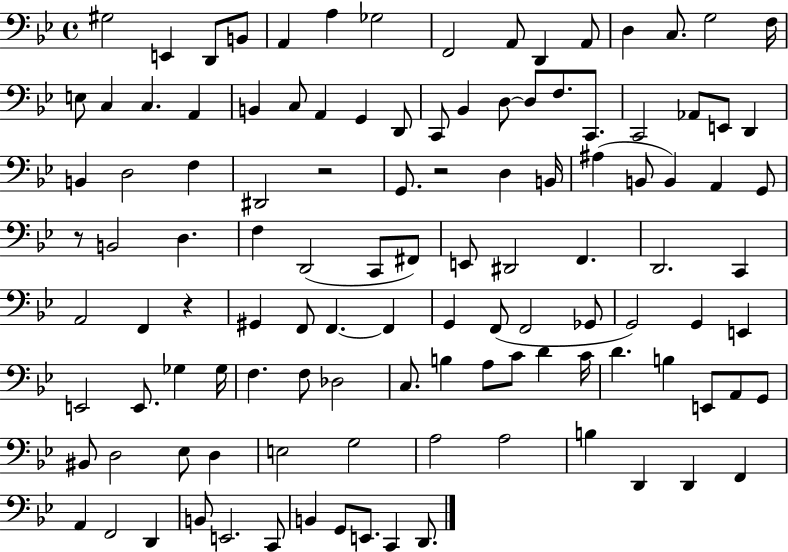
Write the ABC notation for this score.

X:1
T:
M:C
L:1/8
K:Bb clef=bass
^G,4 =E,,2 D,, =B,, | A,,2 A,2 _G,4 | F,,4 A,, D,,2 A,, | D,2 C,3/2 G,4 F,/2 |
=E, C,2 C,3 A,,2 | =B,,2 C, A,,2 G,,2 D,, | C,, B,,2 D,- D, F,3/2 C,,3/2 | C,,4 _A,, =E,, D,,2 |
=B,,2 D,4 F,2 | ^D,,4 z4 | G,,3/2 z4 D,2 =B,,/2 | (^A,2 =B,, =B,,2) =A,,2 G,, |
z =B,,4 D,3 | F,2 (D,,4 C,, ^F,,) | =E,, ^D,,4 F,,3 | D,,6 C,,2 |
A,,4 F,,2 z2 | ^G,,2 F,, F,,3- F,,2 | G,,2 (F,, F,,4 _G,, | G,,4) G,,2 =E,,2 |
=E,,4 =E,,3/2 _G,2 _G,/2 | F,3 F, _D,4 | C,3/2 =B,2 A, C D2 C/2 | D3 =B,2 =E,, A,, G,, |
^B,, D,4 E, D,2 | =E,4 G,4 | A,4 A,4 | =B,2 D,,2 D,,2 F,,2 |
A,,2 F,,4 D,,2 | =B,, =E,,6 C,, | =B,,2 G,, =E,,3/2 C,,2 D,,3/2 |]